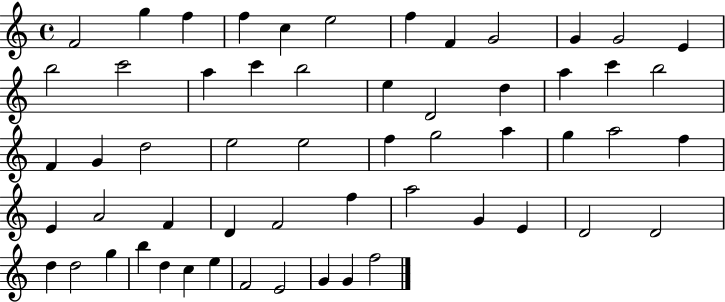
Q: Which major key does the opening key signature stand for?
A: C major